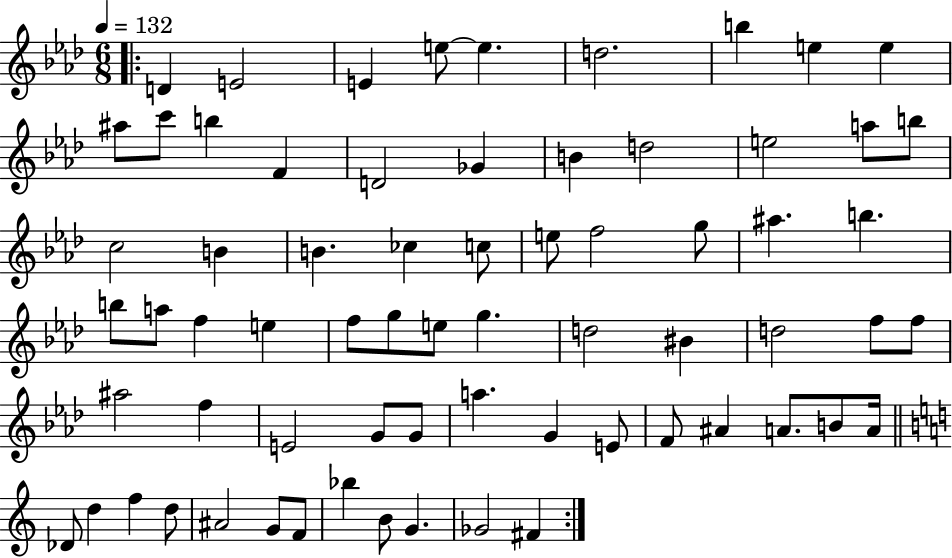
{
  \clef treble
  \numericTimeSignature
  \time 6/8
  \key aes \major
  \tempo 4 = 132
  \repeat volta 2 { \bar ".|:" d'4 e'2 | e'4 e''8~ e''4. | d''2. | b''4 e''4 e''4 | \break ais''8 c'''8 b''4 f'4 | d'2 ges'4 | b'4 d''2 | e''2 a''8 b''8 | \break c''2 b'4 | b'4. ces''4 c''8 | e''8 f''2 g''8 | ais''4. b''4. | \break b''8 a''8 f''4 e''4 | f''8 g''8 e''8 g''4. | d''2 bis'4 | d''2 f''8 f''8 | \break ais''2 f''4 | e'2 g'8 g'8 | a''4. g'4 e'8 | f'8 ais'4 a'8. b'8 a'16 | \break \bar "||" \break \key c \major des'8 d''4 f''4 d''8 | ais'2 g'8 f'8 | bes''4 b'8 g'4. | ges'2 fis'4 | \break }
}